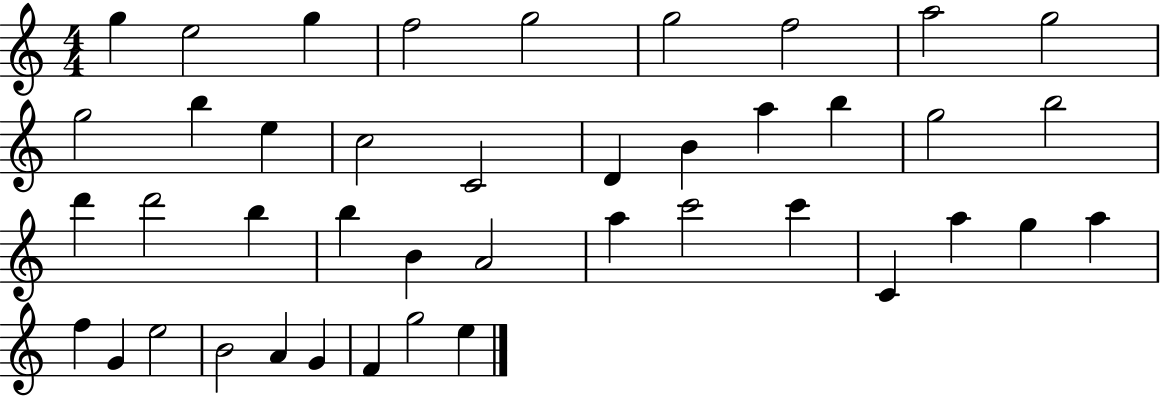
X:1
T:
M:4/4
L:1/8
K:C
g2 e4 g2 | f4 g4 | g4 f4 | a4 g4 |
g4 b2 e2 | c4 C4 | D2 B2 a2 b2 | g4 b4 |
d'2 d'4 b2 | b2 B2 A4 | a2 c'4 c'2 | C2 a2 g2 a2 |
f2 G2 e4 | B4 A2 G2 | F2 g4 e2 |]